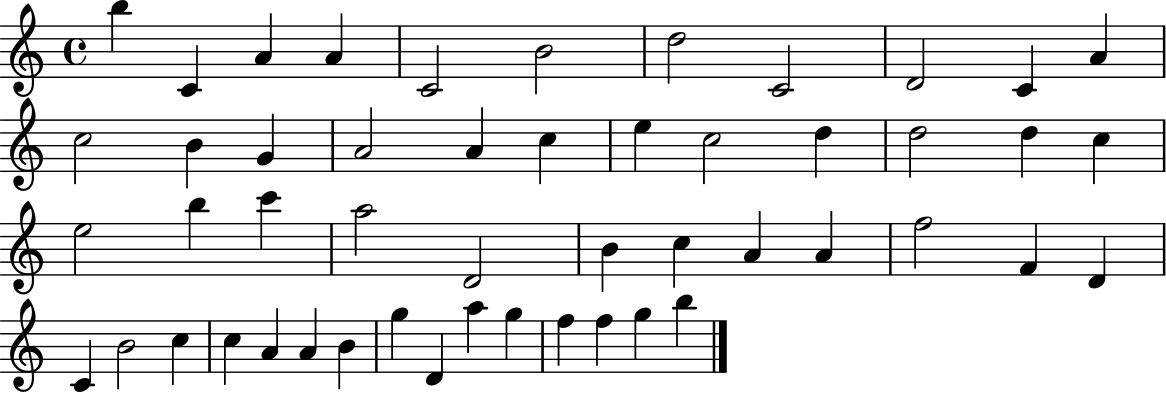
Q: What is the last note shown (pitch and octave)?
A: B5